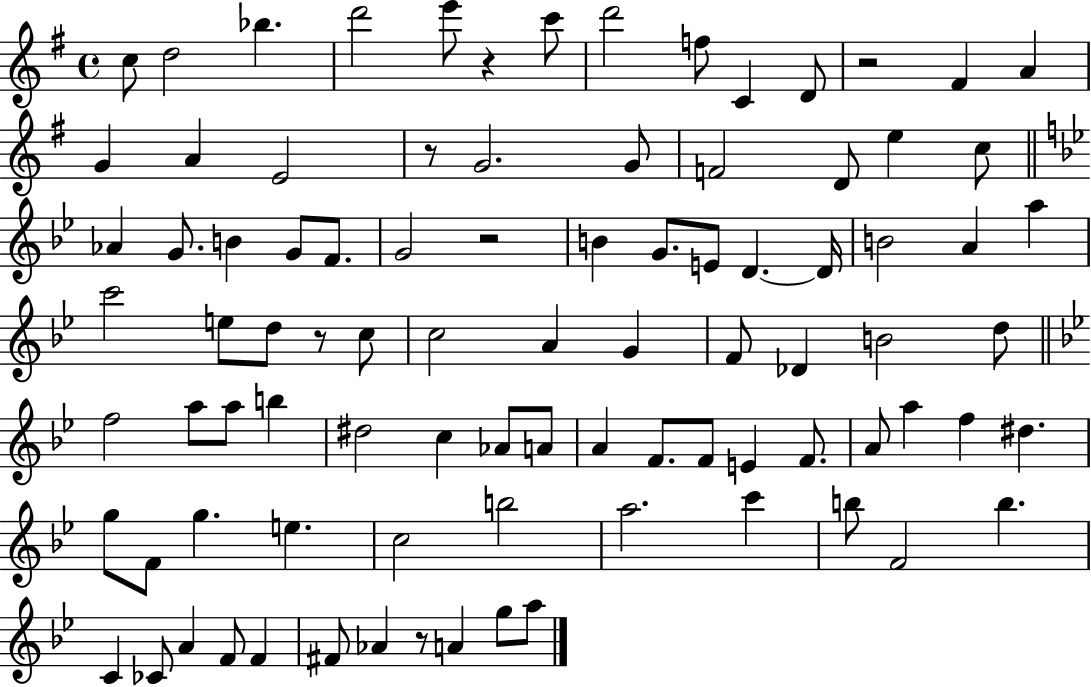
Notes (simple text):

C5/e D5/h Bb5/q. D6/h E6/e R/q C6/e D6/h F5/e C4/q D4/e R/h F#4/q A4/q G4/q A4/q E4/h R/e G4/h. G4/e F4/h D4/e E5/q C5/e Ab4/q G4/e. B4/q G4/e F4/e. G4/h R/h B4/q G4/e. E4/e D4/q. D4/s B4/h A4/q A5/q C6/h E5/e D5/e R/e C5/e C5/h A4/q G4/q F4/e Db4/q B4/h D5/e F5/h A5/e A5/e B5/q D#5/h C5/q Ab4/e A4/e A4/q F4/e. F4/e E4/q F4/e. A4/e A5/q F5/q D#5/q. G5/e F4/e G5/q. E5/q. C5/h B5/h A5/h. C6/q B5/e F4/h B5/q. C4/q Cb4/e A4/q F4/e F4/q F#4/e Ab4/q R/e A4/q G5/e A5/e